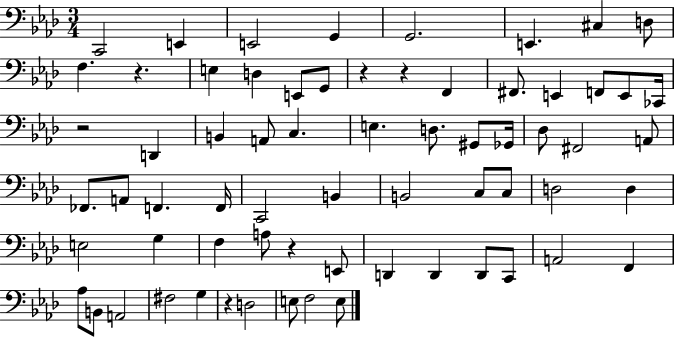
{
  \clef bass
  \numericTimeSignature
  \time 3/4
  \key aes \major
  c,2 e,4 | e,2 g,4 | g,2. | e,4. cis4 d8 | \break f4. r4. | e4 d4 e,8 g,8 | r4 r4 f,4 | fis,8. e,4 f,8 e,8 ces,16 | \break r2 d,4 | b,4 a,8 c4. | e4. d8. gis,8 ges,16 | des8 fis,2 a,8 | \break fes,8. a,8 f,4. f,16 | c,2 b,4 | b,2 c8 c8 | d2 d4 | \break e2 g4 | f4 a8 r4 e,8 | d,4 d,4 d,8 c,8 | a,2 f,4 | \break aes8 b,8 a,2 | fis2 g4 | r4 d2 | e8 f2 e8 | \break \bar "|."
}